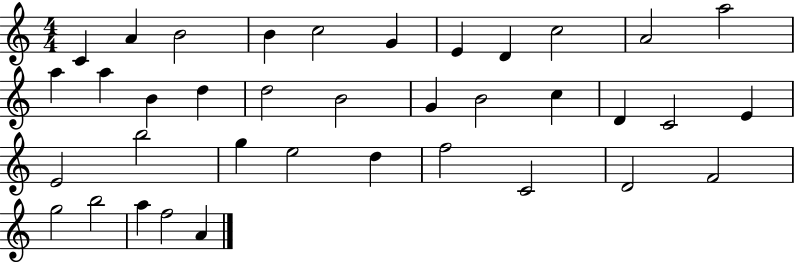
{
  \clef treble
  \numericTimeSignature
  \time 4/4
  \key c \major
  c'4 a'4 b'2 | b'4 c''2 g'4 | e'4 d'4 c''2 | a'2 a''2 | \break a''4 a''4 b'4 d''4 | d''2 b'2 | g'4 b'2 c''4 | d'4 c'2 e'4 | \break e'2 b''2 | g''4 e''2 d''4 | f''2 c'2 | d'2 f'2 | \break g''2 b''2 | a''4 f''2 a'4 | \bar "|."
}